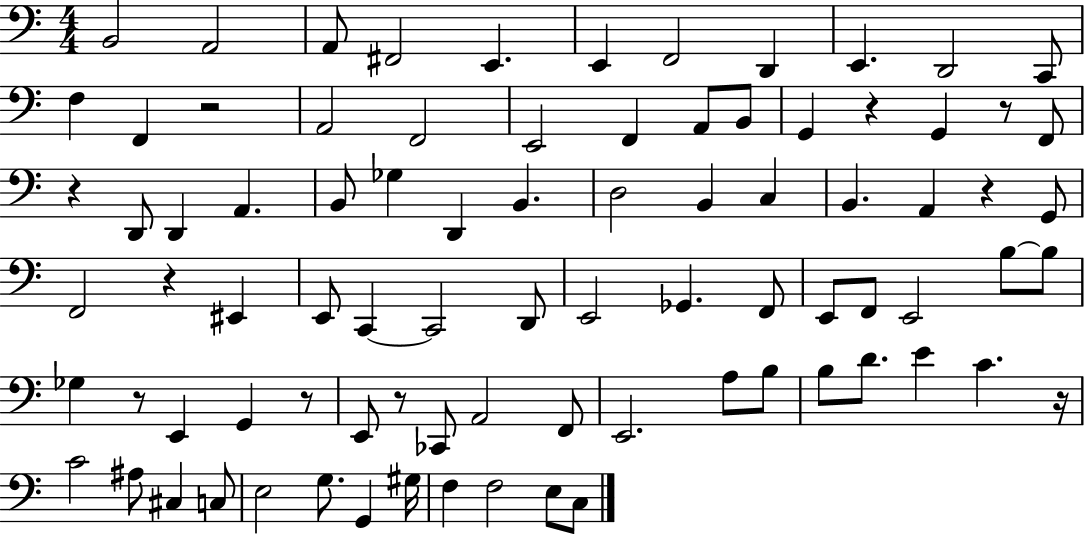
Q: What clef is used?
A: bass